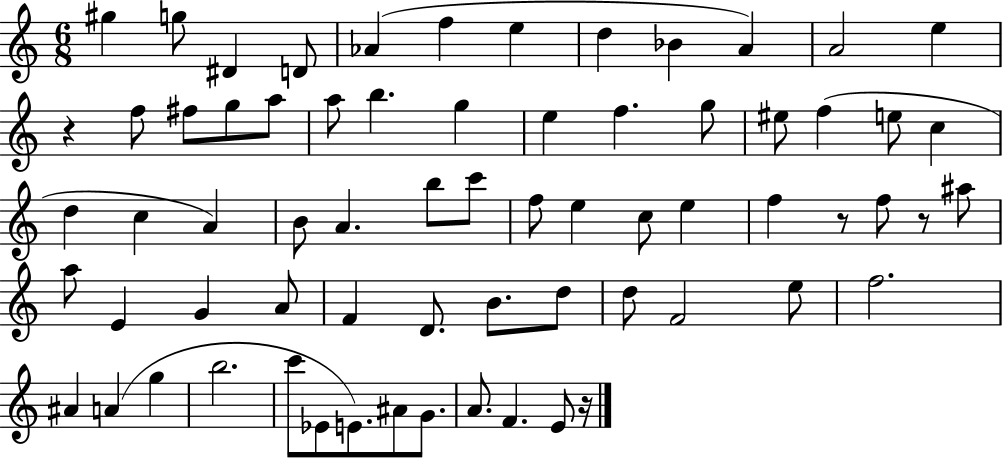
{
  \clef treble
  \numericTimeSignature
  \time 6/8
  \key c \major
  gis''4 g''8 dis'4 d'8 | aes'4( f''4 e''4 | d''4 bes'4 a'4) | a'2 e''4 | \break r4 f''8 fis''8 g''8 a''8 | a''8 b''4. g''4 | e''4 f''4. g''8 | eis''8 f''4( e''8 c''4 | \break d''4 c''4 a'4) | b'8 a'4. b''8 c'''8 | f''8 e''4 c''8 e''4 | f''4 r8 f''8 r8 ais''8 | \break a''8 e'4 g'4 a'8 | f'4 d'8. b'8. d''8 | d''8 f'2 e''8 | f''2. | \break ais'4 a'4( g''4 | b''2. | c'''8 ees'8 e'8.) ais'8 g'8. | a'8. f'4. e'8 r16 | \break \bar "|."
}